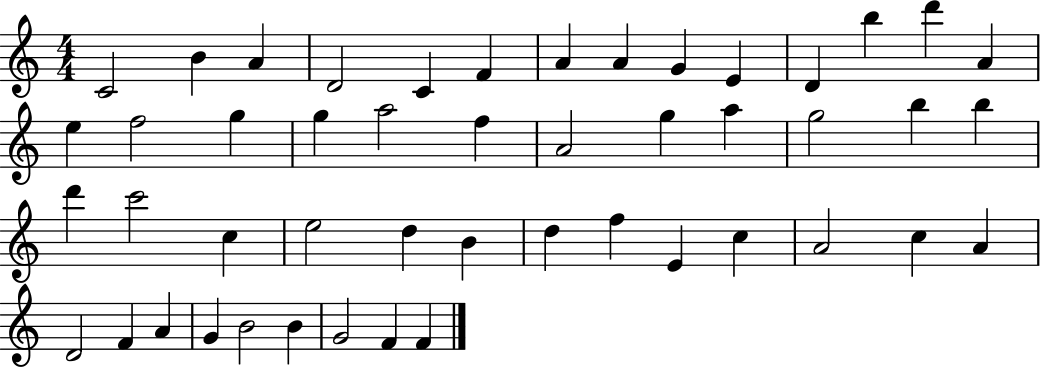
C4/h B4/q A4/q D4/h C4/q F4/q A4/q A4/q G4/q E4/q D4/q B5/q D6/q A4/q E5/q F5/h G5/q G5/q A5/h F5/q A4/h G5/q A5/q G5/h B5/q B5/q D6/q C6/h C5/q E5/h D5/q B4/q D5/q F5/q E4/q C5/q A4/h C5/q A4/q D4/h F4/q A4/q G4/q B4/h B4/q G4/h F4/q F4/q